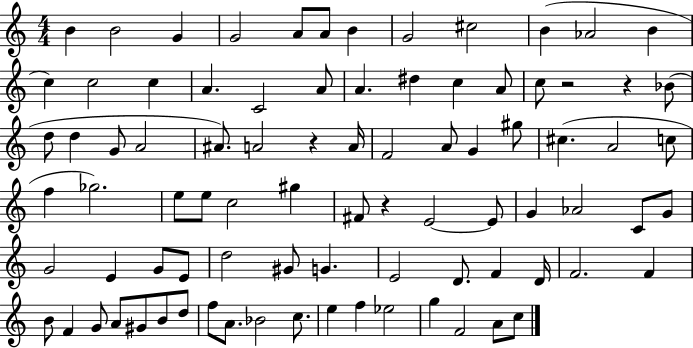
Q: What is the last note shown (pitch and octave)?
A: C5